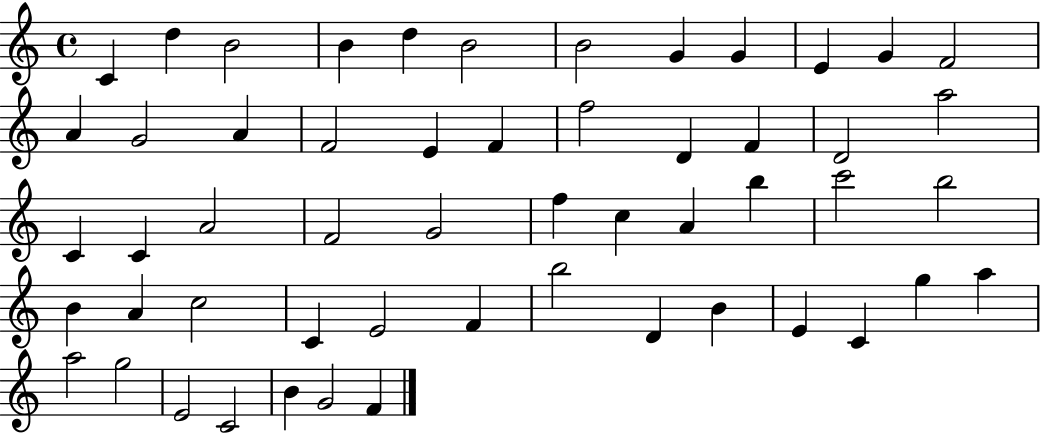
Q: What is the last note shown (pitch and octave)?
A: F4